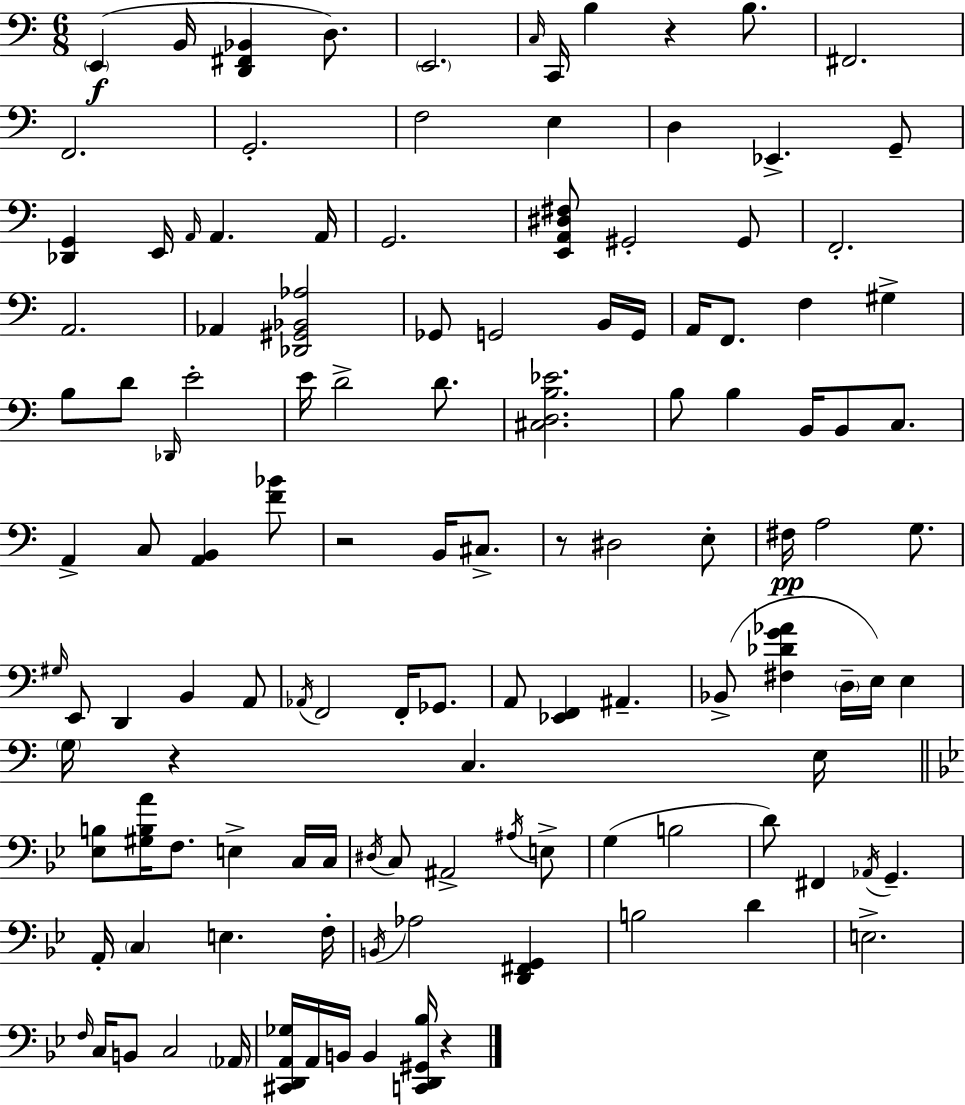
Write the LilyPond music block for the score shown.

{
  \clef bass
  \numericTimeSignature
  \time 6/8
  \key a \minor
  \parenthesize e,4(\f b,16 <d, fis, bes,>4 d8.) | \parenthesize e,2. | \grace { c16 } c,16 b4 r4 b8. | fis,2. | \break f,2. | g,2.-. | f2 e4 | d4 ees,4.-> g,8-- | \break <des, g,>4 e,16 \grace { a,16 } a,4. a,16 | g,2. | <e, a, dis fis>8 gis,2-. gis,8 | f,2.-. | \break a,2. | aes,4 <des, gis, bes, aes>2 | ges,8 g,2 b,16 g,16 | a,16 f,8. f4 gis4-> | \break b8 d'8 \grace { des,16 } e'2-. | e'16 d'2-> d'8. | <cis d b ees'>2. | b8 b4 b,16 b,8 c8. | \break a,4-> c8 <a, b,>4 <f' bes'>8 | r2 b,16 cis8.-> | r8 dis2 e8-. | fis16\pp a2 g8. | \break \grace { gis16 } e,8 d,4 b,4 a,8 | \acciaccatura { aes,16 } f,2 f,16-. ges,8. | a,8 <ees, f,>4 ais,4.-- | bes,8->( <fis des' g' aes'>4 \parenthesize d16-- e16) e4 | \break \parenthesize g16 r4 c4. e16 | \bar "||" \break \key bes \major <ees b>8 <gis b a'>16 f8. e4-> c16 c16 | \acciaccatura { dis16 } c8 ais,2-> \acciaccatura { ais16 } e8-> | g4( b2 | d'8) fis,4 \acciaccatura { aes,16 } g,4.-- | \break a,16-. \parenthesize c4 e4. f16-. | \acciaccatura { b,16 } aes2 <d, fis, g,>4 | b2 d'4 | e2.-> | \break \grace { f16 } c16 b,8 c2 \parenthesize aes,16 | <cis, d, a, ges>16 a,16 b,16 b,4 <c, d, gis, bes>16 r4 | \bar "|."
}